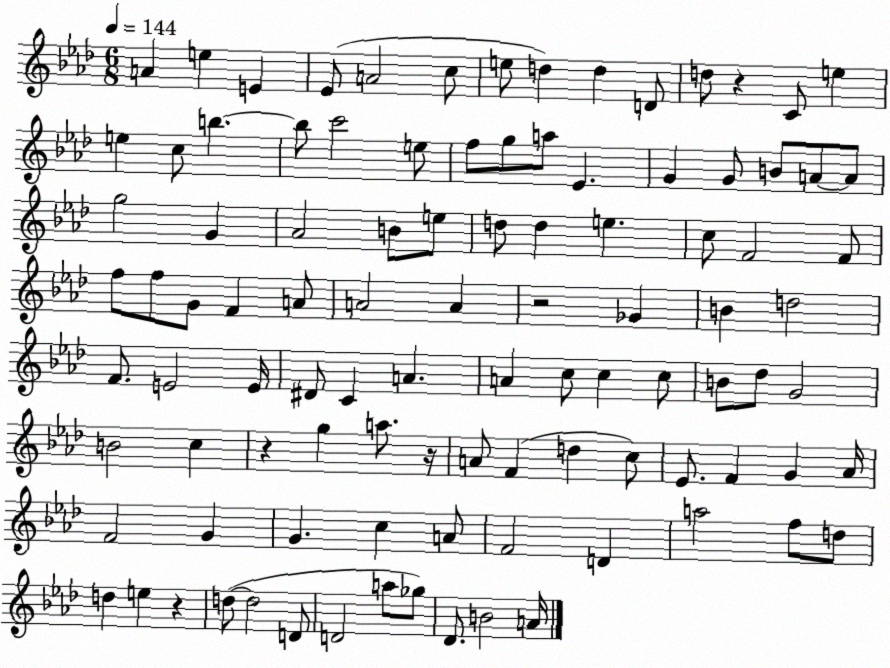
X:1
T:
M:6/8
L:1/8
Q:1/4=144
K:Ab
=A2 =e2 =E2 | (E =A4 c | =e =d2) =d2 =D | =d z2 C =e2 |
=e2 c =b3- | =b c'4 =e | f g =a E3 | G2 G =B =A- =A |
g4 G2 | A4 =B =e | =d =d2 =e3 | c F4 F |
f f G F2 =A | =A4 =A2 | z4 _G2 | =B2 =d4 |
F3/2 =E4 =E/2 | ^D C2 =A3 | =A2 c c2 c | =B d G4 |
=B4 c2 | z2 g2 =a3/2 z/2 | =A (F2 =d2 c) | E3/2 F2 G2 A/2 |
F4 G2 | G3 c2 =A | F4 =D2 | =a4 f =d |
=d2 =e2 z2 | (=d- =d4 =D | =D4 =a _g) | D3/2 =B4 =A/2 |]